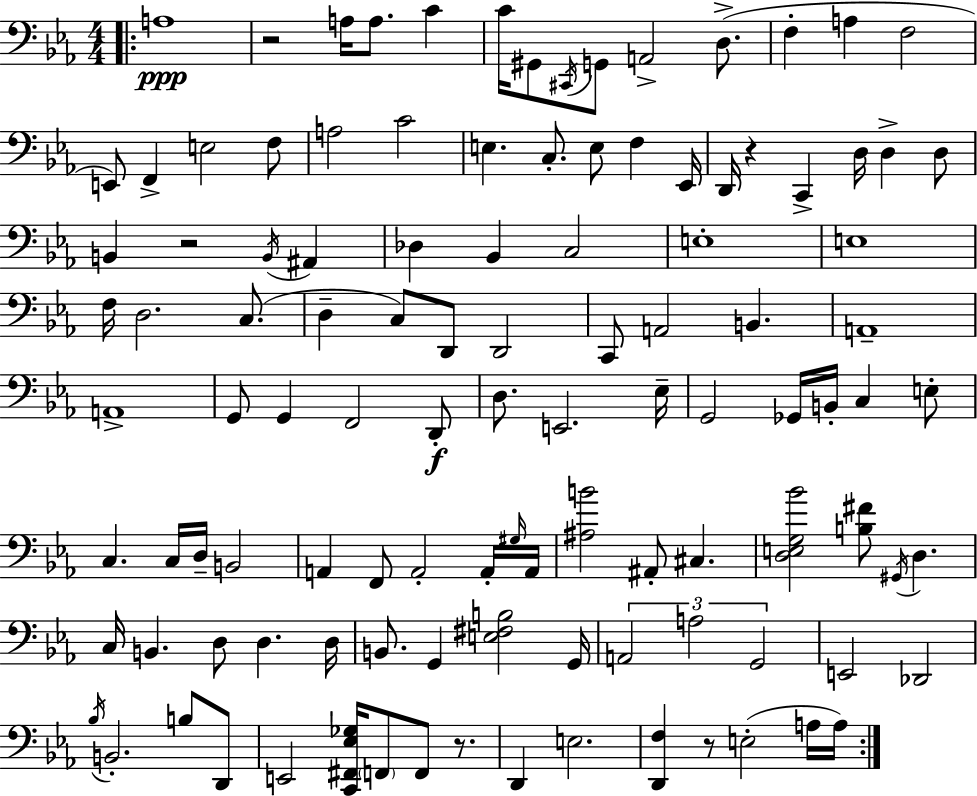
A3/w R/h A3/s A3/e. C4/q C4/s G#2/e {C#2/s} G2/e A2/h D3/e. F3/q A3/q F3/h E2/e F2/q E3/h F3/e A3/h C4/h E3/q. C3/e. E3/e F3/q Eb2/s D2/s R/q C2/q D3/s D3/q D3/e B2/q R/h {B2/s} A#2/q Db3/q Bb2/q C3/h E3/w E3/w F3/s D3/h. C3/e. D3/q C3/e D2/e D2/h C2/e A2/h B2/q. A2/w A2/w G2/e G2/q F2/h D2/e D3/e. E2/h. Eb3/s G2/h Gb2/s B2/s C3/q E3/e C3/q. C3/s D3/s B2/h A2/q F2/e A2/h A2/s {G#3/s} A2/s [A#3,B4]/h A#2/e C#3/q. [D3,E3,G3,Bb4]/h [B3,F#4]/e {G#2/s} D3/q. C3/s B2/q. D3/e D3/q. D3/s B2/e. G2/q [E3,F#3,B3]/h G2/s 3(A2/h A3/h G2/h) E2/h Db2/h {Bb3/s} B2/h. B3/e D2/e E2/h [C2,F#2,Eb3,Gb3]/s F2/e F2/e R/e. D2/q E3/h. [D2,F3]/q R/e E3/h A3/s A3/s